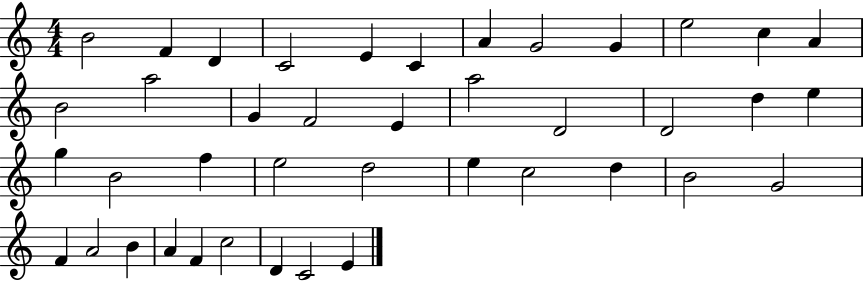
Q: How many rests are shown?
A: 0